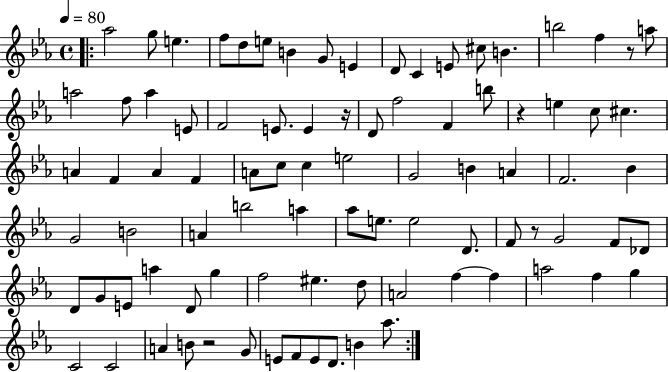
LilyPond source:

{
  \clef treble
  \time 4/4
  \defaultTimeSignature
  \key ees \major
  \tempo 4 = 80
  \repeat volta 2 { \bar ".|:" aes''2 g''8 e''4. | f''8 d''8 e''8 b'4 g'8 e'4 | d'8 c'4 e'8 cis''8 b'4. | b''2 f''4 r8 a''8 | \break a''2 f''8 a''4 e'8 | f'2 e'8. e'4 r16 | d'8 f''2 f'4 b''8 | r4 e''4 c''8 cis''4. | \break a'4 f'4 a'4 f'4 | a'8 c''8 c''4 e''2 | g'2 b'4 a'4 | f'2. bes'4 | \break g'2 b'2 | a'4 b''2 a''4 | aes''8 e''8. e''2 d'8. | f'8 r8 g'2 f'8 des'8 | \break d'8 g'8 e'8 a''4 d'8 g''4 | f''2 eis''4. d''8 | a'2 f''4~ f''4 | a''2 f''4 g''4 | \break c'2 c'2 | a'4 b'8 r2 g'8 | e'8 f'8 e'8 d'8. b'4 aes''8. | }
}